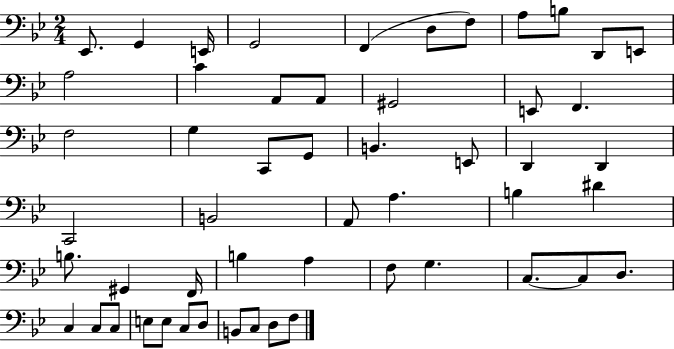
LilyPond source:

{
  \clef bass
  \numericTimeSignature
  \time 2/4
  \key bes \major
  ees,8. g,4 e,16 | g,2 | f,4( d8 f8) | a8 b8 d,8 e,8 | \break a2 | c'4 a,8 a,8 | gis,2 | e,8 f,4. | \break f2 | g4 c,8 g,8 | b,4. e,8 | d,4 d,4 | \break c,2 | b,2 | a,8 a4. | b4 dis'4 | \break b8. gis,4 f,16 | b4 a4 | f8 g4. | c8.~ c8 d8. | \break c4 c8 c8 | e8 e8 c8 d8 | b,8 c8 d8 f8 | \bar "|."
}